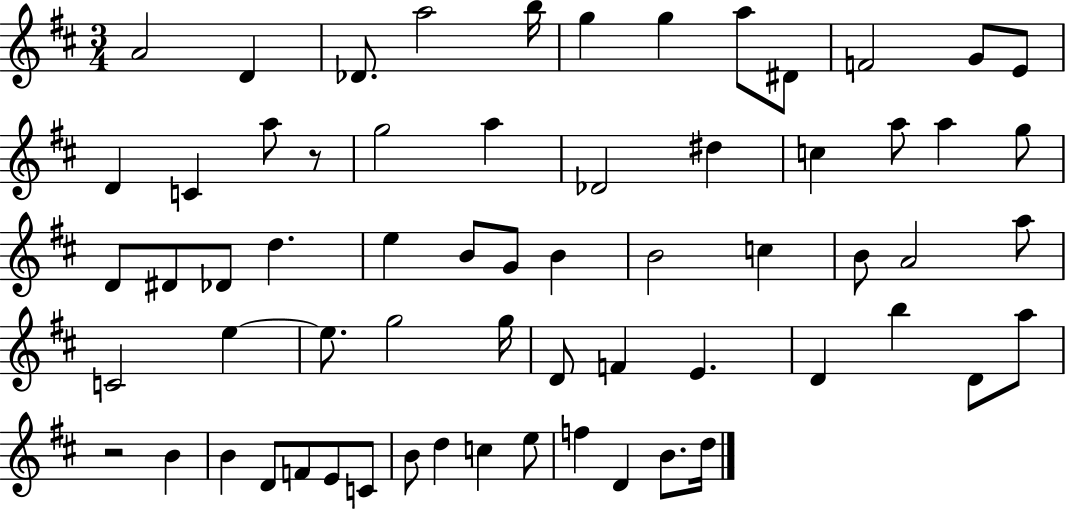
{
  \clef treble
  \numericTimeSignature
  \time 3/4
  \key d \major
  a'2 d'4 | des'8. a''2 b''16 | g''4 g''4 a''8 dis'8 | f'2 g'8 e'8 | \break d'4 c'4 a''8 r8 | g''2 a''4 | des'2 dis''4 | c''4 a''8 a''4 g''8 | \break d'8 dis'8 des'8 d''4. | e''4 b'8 g'8 b'4 | b'2 c''4 | b'8 a'2 a''8 | \break c'2 e''4~ | e''8. g''2 g''16 | d'8 f'4 e'4. | d'4 b''4 d'8 a''8 | \break r2 b'4 | b'4 d'8 f'8 e'8 c'8 | b'8 d''4 c''4 e''8 | f''4 d'4 b'8. d''16 | \break \bar "|."
}